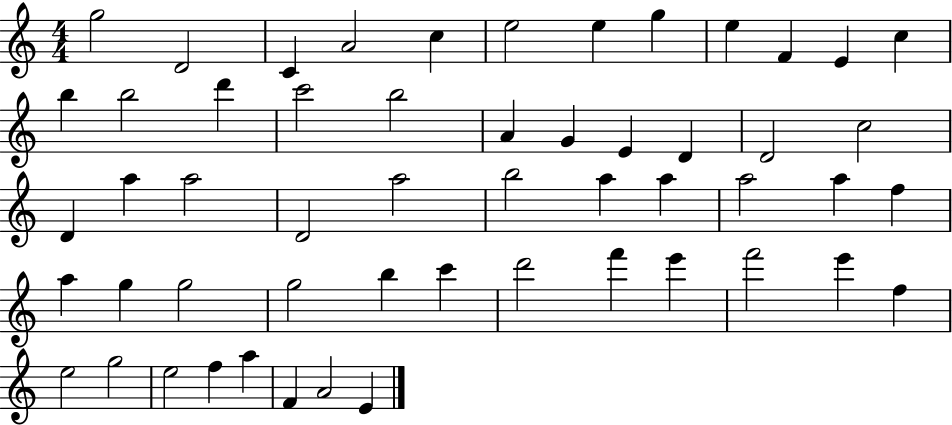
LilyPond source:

{
  \clef treble
  \numericTimeSignature
  \time 4/4
  \key c \major
  g''2 d'2 | c'4 a'2 c''4 | e''2 e''4 g''4 | e''4 f'4 e'4 c''4 | \break b''4 b''2 d'''4 | c'''2 b''2 | a'4 g'4 e'4 d'4 | d'2 c''2 | \break d'4 a''4 a''2 | d'2 a''2 | b''2 a''4 a''4 | a''2 a''4 f''4 | \break a''4 g''4 g''2 | g''2 b''4 c'''4 | d'''2 f'''4 e'''4 | f'''2 e'''4 f''4 | \break e''2 g''2 | e''2 f''4 a''4 | f'4 a'2 e'4 | \bar "|."
}